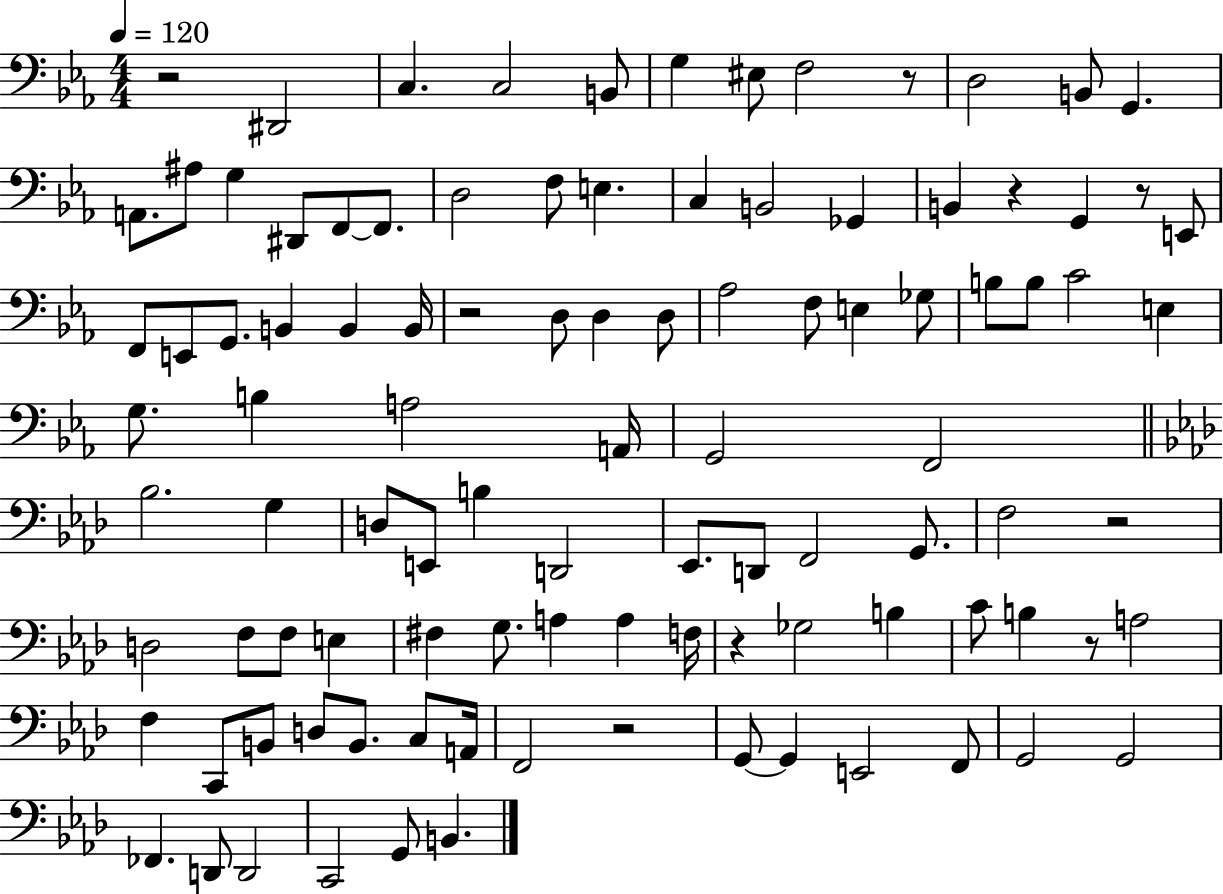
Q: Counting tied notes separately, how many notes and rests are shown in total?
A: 102